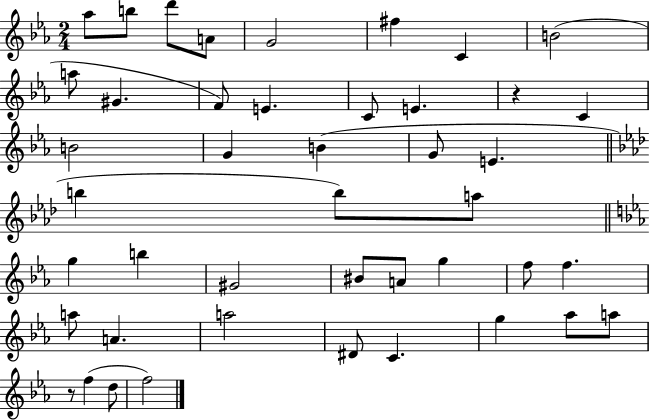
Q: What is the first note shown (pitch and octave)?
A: Ab5